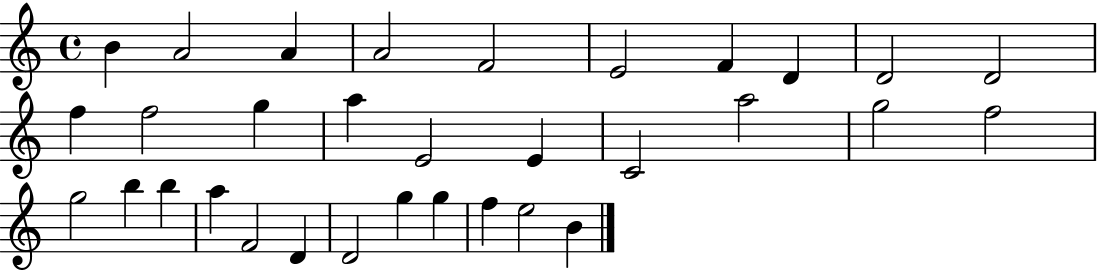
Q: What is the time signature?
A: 4/4